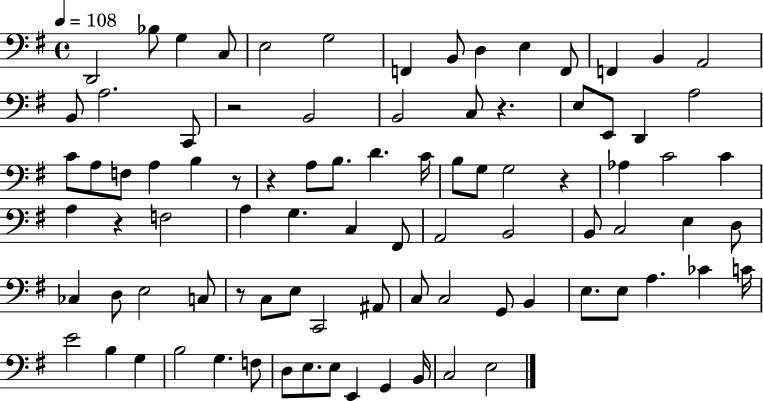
{
  \clef bass
  \time 4/4
  \defaultTimeSignature
  \key g \major
  \tempo 4 = 108
  d,2 bes8 g4 c8 | e2 g2 | f,4 b,8 d4 e4 f,8 | f,4 b,4 a,2 | \break b,8 a2. c,8 | r2 b,2 | b,2 c8 r4. | e8 e,8 d,4 a2 | \break c'8 a8 f8 a4 b4 r8 | r4 a8 b8. d'4. c'16 | b8 g8 g2 r4 | aes4 c'2 c'4 | \break a4 r4 f2 | a4 g4. c4 fis,8 | a,2 b,2 | b,8 c2 e4 d8 | \break ces4 d8 e2 c8 | r8 c8 e8 c,2 ais,8 | c8 c2 g,8 b,4 | e8. e8 a4. ces'4 c'16 | \break e'2 b4 g4 | b2 g4. f8 | d8 e8. e8 e,4 g,4 b,16 | c2 e2 | \break \bar "|."
}